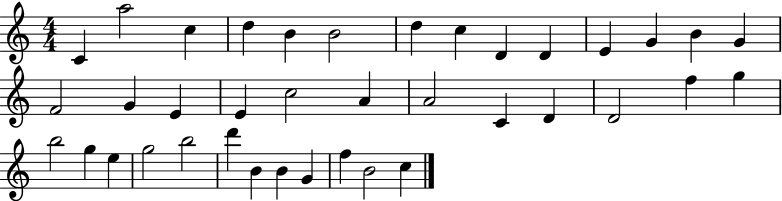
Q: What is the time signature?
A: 4/4